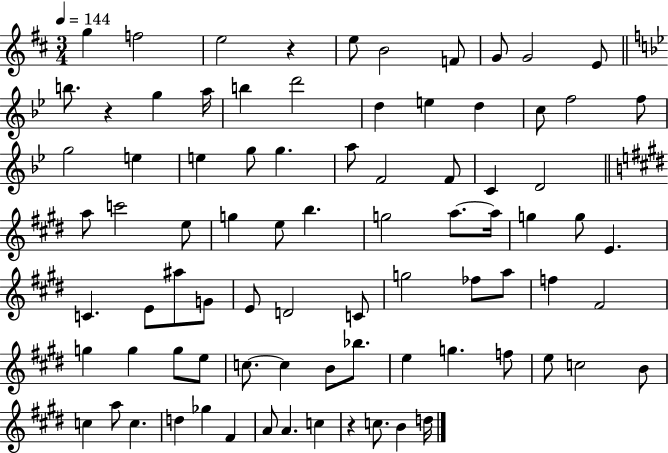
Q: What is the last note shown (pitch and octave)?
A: D5